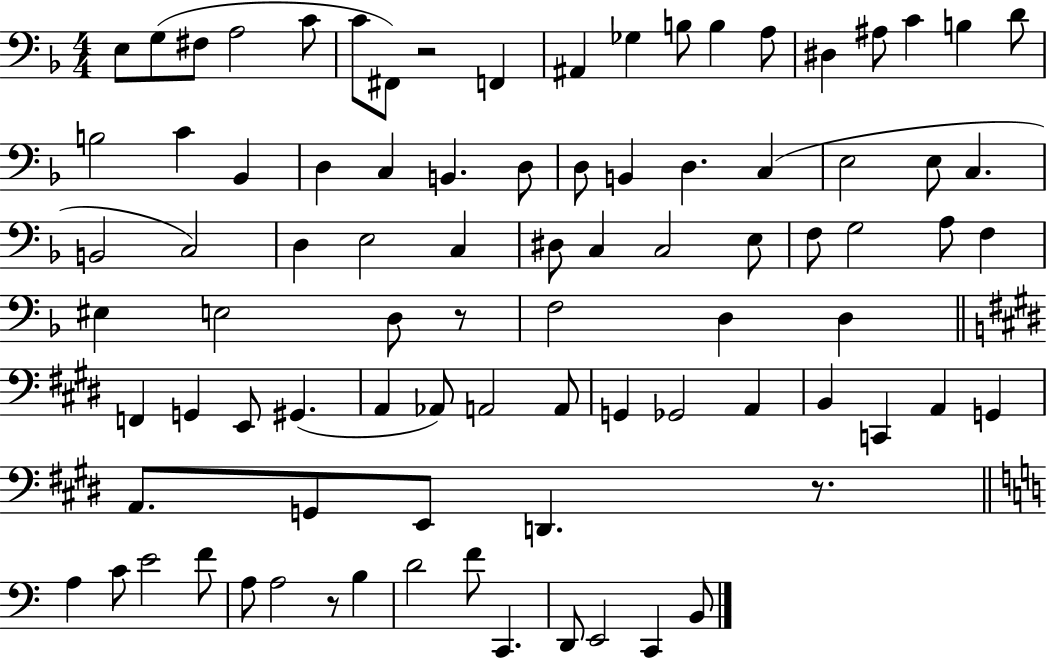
E3/e G3/e F#3/e A3/h C4/e C4/e F#2/e R/h F2/q A#2/q Gb3/q B3/e B3/q A3/e D#3/q A#3/e C4/q B3/q D4/e B3/h C4/q Bb2/q D3/q C3/q B2/q. D3/e D3/e B2/q D3/q. C3/q E3/h E3/e C3/q. B2/h C3/h D3/q E3/h C3/q D#3/e C3/q C3/h E3/e F3/e G3/h A3/e F3/q E#3/q E3/h D3/e R/e F3/h D3/q D3/q F2/q G2/q E2/e G#2/q. A2/q Ab2/e A2/h A2/e G2/q Gb2/h A2/q B2/q C2/q A2/q G2/q A2/e. G2/e E2/e D2/q. R/e. A3/q C4/e E4/h F4/e A3/e A3/h R/e B3/q D4/h F4/e C2/q. D2/e E2/h C2/q B2/e